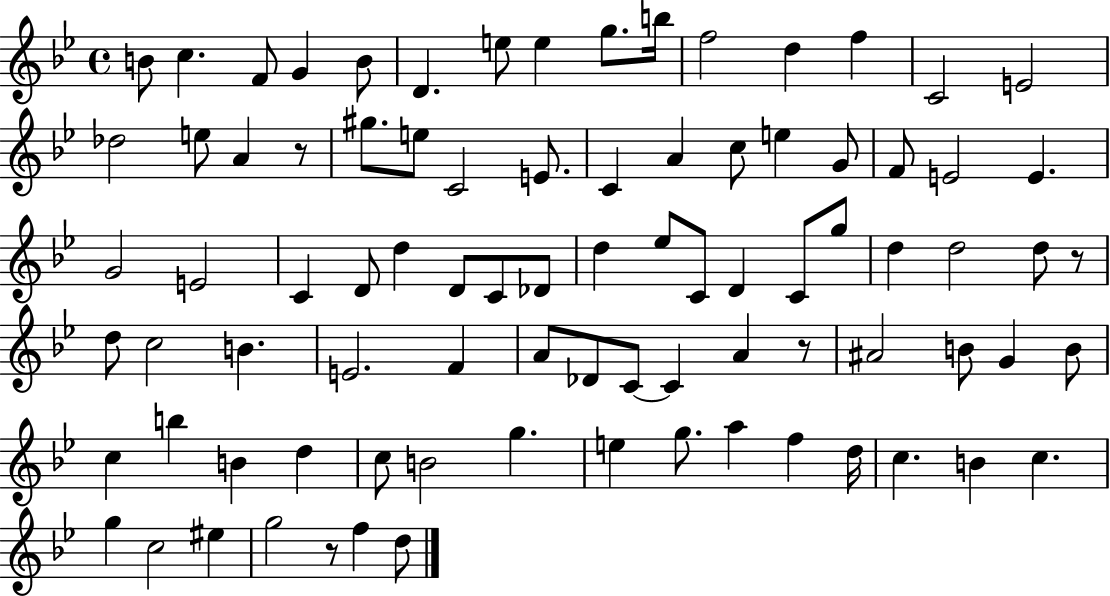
{
  \clef treble
  \time 4/4
  \defaultTimeSignature
  \key bes \major
  b'8 c''4. f'8 g'4 b'8 | d'4. e''8 e''4 g''8. b''16 | f''2 d''4 f''4 | c'2 e'2 | \break des''2 e''8 a'4 r8 | gis''8. e''8 c'2 e'8. | c'4 a'4 c''8 e''4 g'8 | f'8 e'2 e'4. | \break g'2 e'2 | c'4 d'8 d''4 d'8 c'8 des'8 | d''4 ees''8 c'8 d'4 c'8 g''8 | d''4 d''2 d''8 r8 | \break d''8 c''2 b'4. | e'2. f'4 | a'8 des'8 c'8~ c'4 a'4 r8 | ais'2 b'8 g'4 b'8 | \break c''4 b''4 b'4 d''4 | c''8 b'2 g''4. | e''4 g''8. a''4 f''4 d''16 | c''4. b'4 c''4. | \break g''4 c''2 eis''4 | g''2 r8 f''4 d''8 | \bar "|."
}